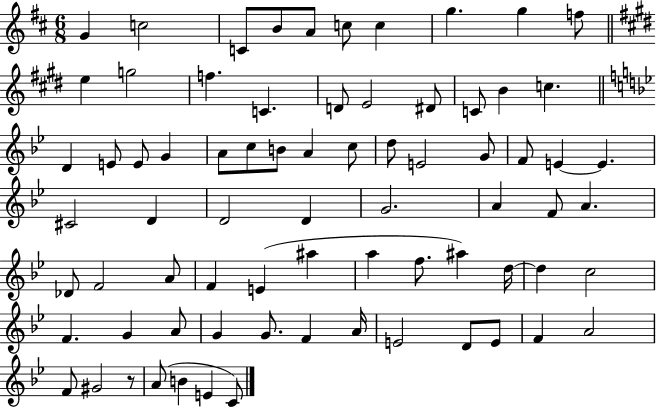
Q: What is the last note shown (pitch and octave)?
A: C4